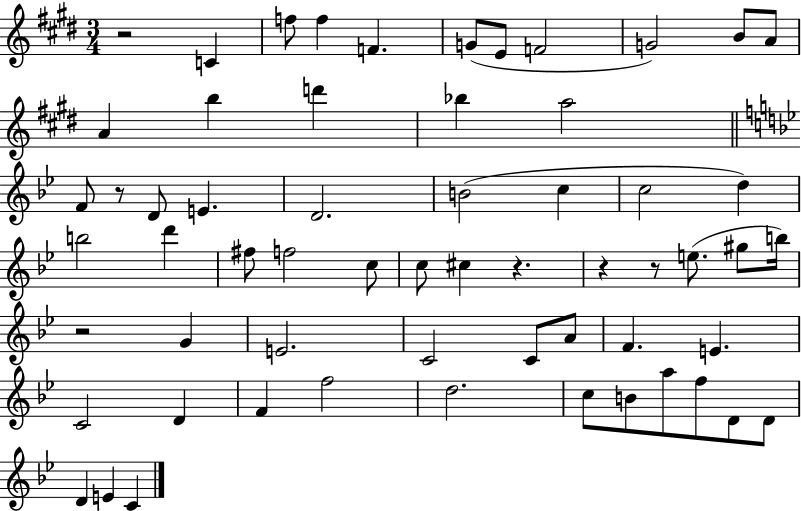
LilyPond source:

{
  \clef treble
  \numericTimeSignature
  \time 3/4
  \key e \major
  r2 c'4 | f''8 f''4 f'4. | g'8( e'8 f'2 | g'2) b'8 a'8 | \break a'4 b''4 d'''4 | bes''4 a''2 | \bar "||" \break \key g \minor f'8 r8 d'8 e'4. | d'2. | b'2( c''4 | c''2 d''4) | \break b''2 d'''4 | fis''8 f''2 c''8 | c''8 cis''4 r4. | r4 r8 e''8.( gis''8 b''16) | \break r2 g'4 | e'2. | c'2 c'8 a'8 | f'4. e'4. | \break c'2 d'4 | f'4 f''2 | d''2. | c''8 b'8 a''8 f''8 d'8 d'8 | \break d'4 e'4 c'4 | \bar "|."
}